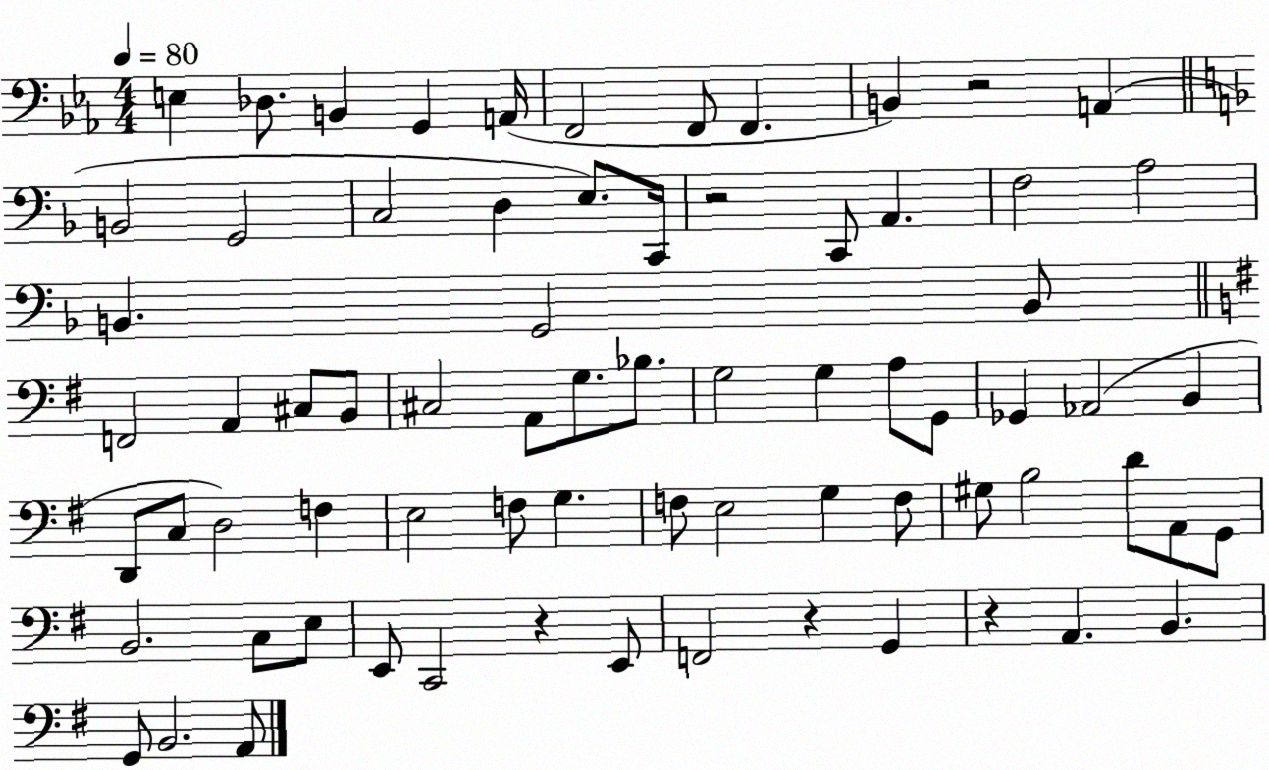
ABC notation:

X:1
T:
M:4/4
L:1/8
Q:1/4=80
K:Eb clef=bass
=E,2 _D,3/2 =B,,2 G,,2 (=A,,/2 | F,,4 F,, F,,3 | =B,,2) z4 (=A,,2 ||
K:F clef=bass
=B,,4 G,,4 | C,4 D,2 E,3/2) C,,/2 | z4 C,, A,,3 | F,4 A,4 |
=B,,3 G,,4 =B,, ||
K:Em clef=bass
=F,,4 A,,2 ^C, B,, | ^C,4 A,, G,3/2 _B,3/2 | G,4 G,2 A, G,, | _G,,2 (_A,,4 B,,2 |
D,, C, D,4) =F,2 | E,4 =F, G,3 | =F, E,4 G,2 =F, | ^G, B,4 D A,, =G,, |
B,,6 C, E, | E,, C,,4 z2 E,, | =F,,4 z2 G,,2 | z2 A,,3 B,,3 |
G,, B,,6 A,, |]